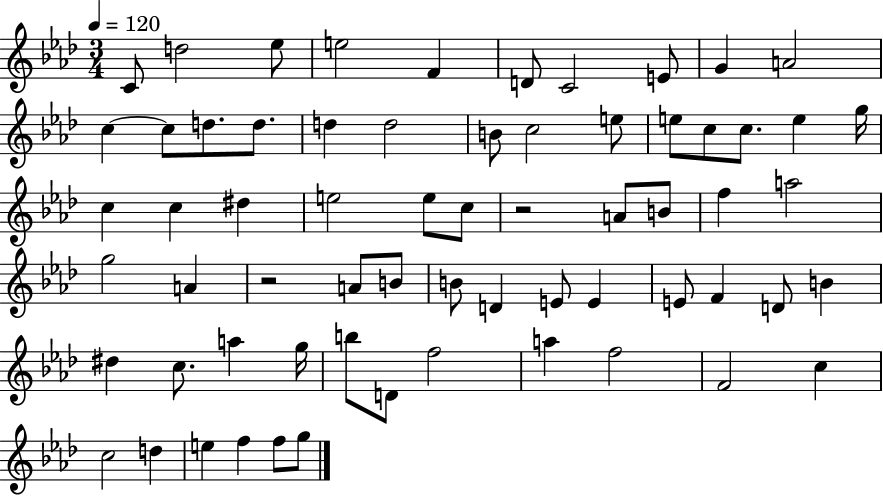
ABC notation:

X:1
T:
M:3/4
L:1/8
Q:1/4=120
K:Ab
C =d4 e | =e4 F2 | =D C4 =E | G2 =A4 |
c2- c =d3/2 =d3/2 | =d2 =d4 | =B c4 =e | =e c c3/2 =e2 g/2 |
c2 c2 ^d2 | =e4 =e c | z4 =A =B | f2 =a4 |
g4 =A2 | z4 =A =B | =B =D2 =E =E2 | =E F2 =D =B2 |
^d2 c3/2 =a2 g/2 | =b =D f4 | =a2 f4 | F4 c2 |
c4 =d2 | =e2 f2 f g |]